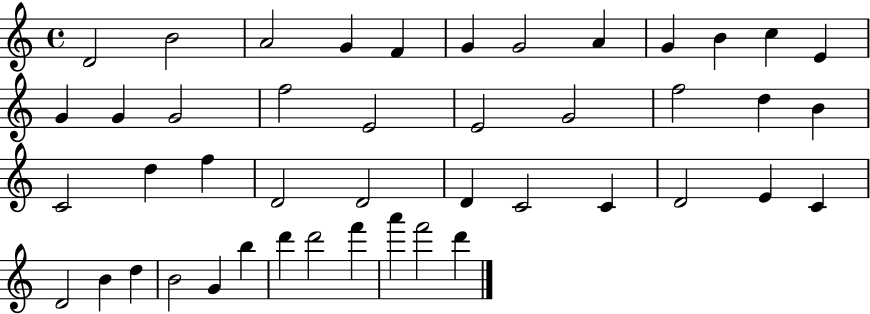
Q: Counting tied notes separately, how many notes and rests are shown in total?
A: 45